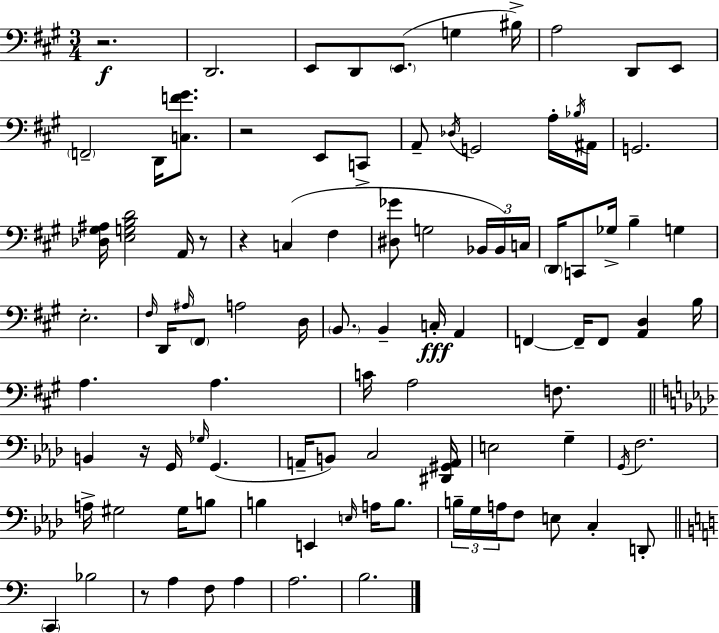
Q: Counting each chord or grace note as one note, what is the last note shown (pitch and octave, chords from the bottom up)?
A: B3